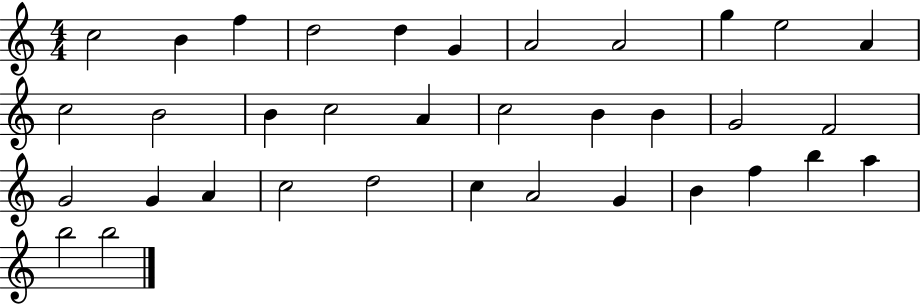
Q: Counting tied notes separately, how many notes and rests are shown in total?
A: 35